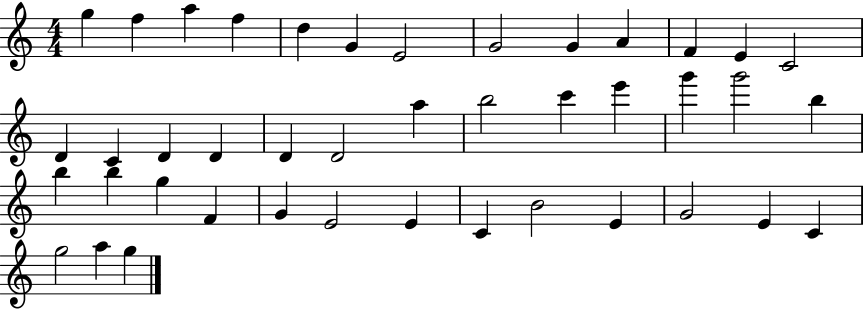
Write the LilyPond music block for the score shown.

{
  \clef treble
  \numericTimeSignature
  \time 4/4
  \key c \major
  g''4 f''4 a''4 f''4 | d''4 g'4 e'2 | g'2 g'4 a'4 | f'4 e'4 c'2 | \break d'4 c'4 d'4 d'4 | d'4 d'2 a''4 | b''2 c'''4 e'''4 | g'''4 g'''2 b''4 | \break b''4 b''4 g''4 f'4 | g'4 e'2 e'4 | c'4 b'2 e'4 | g'2 e'4 c'4 | \break g''2 a''4 g''4 | \bar "|."
}